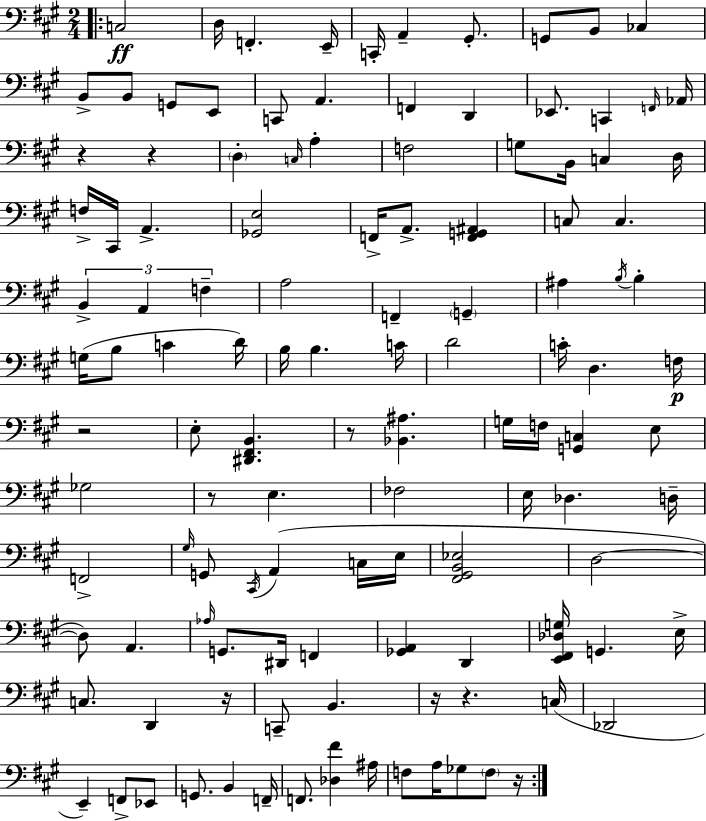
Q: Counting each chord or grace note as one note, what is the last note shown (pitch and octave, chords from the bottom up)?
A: F3